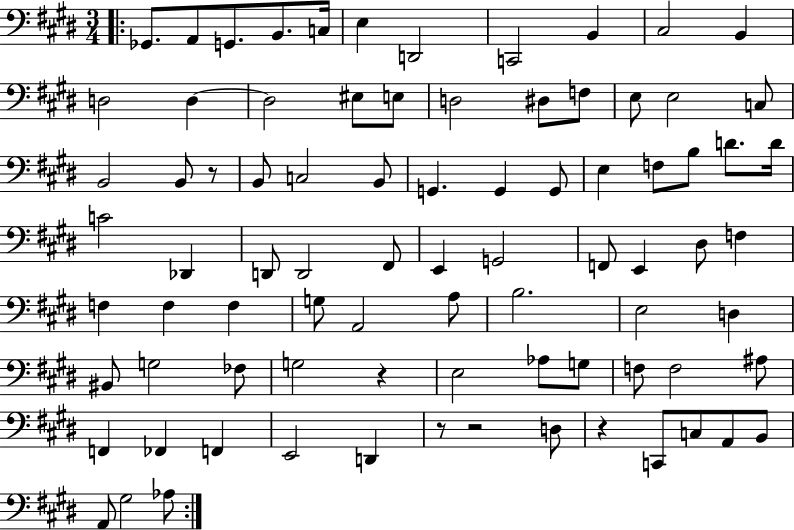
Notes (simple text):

Gb2/e. A2/e G2/e. B2/e. C3/s E3/q D2/h C2/h B2/q C#3/h B2/q D3/h D3/q D3/h E#3/e E3/e D3/h D#3/e F3/e E3/e E3/h C3/e B2/h B2/e R/e B2/e C3/h B2/e G2/q. G2/q G2/e E3/q F3/e B3/e D4/e. D4/s C4/h Db2/q D2/e D2/h F#2/e E2/q G2/h F2/e E2/q D#3/e F3/q F3/q F3/q F3/q G3/e A2/h A3/e B3/h. E3/h D3/q B#2/e G3/h Fb3/e G3/h R/q E3/h Ab3/e G3/e F3/e F3/h A#3/e F2/q Fb2/q F2/q E2/h D2/q R/e R/h D3/e R/q C2/e C3/e A2/e B2/e A2/e G#3/h Ab3/e